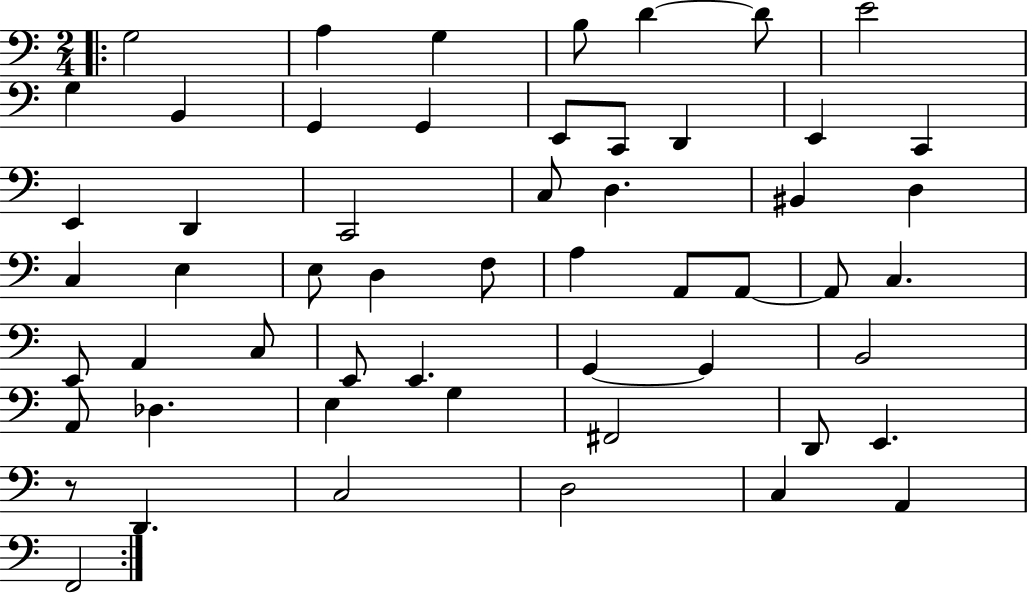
{
  \clef bass
  \numericTimeSignature
  \time 2/4
  \key c \major
  \repeat volta 2 { \bar ".|:" g2 | a4 g4 | b8 d'4~ d'8 | e'2 | \break g4 b,4 | g,4 g,4 | e,8 c,8 d,4 | e,4 c,4 | \break e,4 d,4 | c,2 | c8 d4. | bis,4 d4 | \break c4 e4 | e8 d4 f8 | a4 a,8 a,8~ | a,8 c4. | \break e,8 a,4 c8 | e,8 e,4. | g,4~ g,4 | b,2 | \break a,8 des4. | e4 g4 | fis,2 | d,8 e,4. | \break r8 d,4. | c2 | d2 | c4 a,4 | \break f,2 | }
}